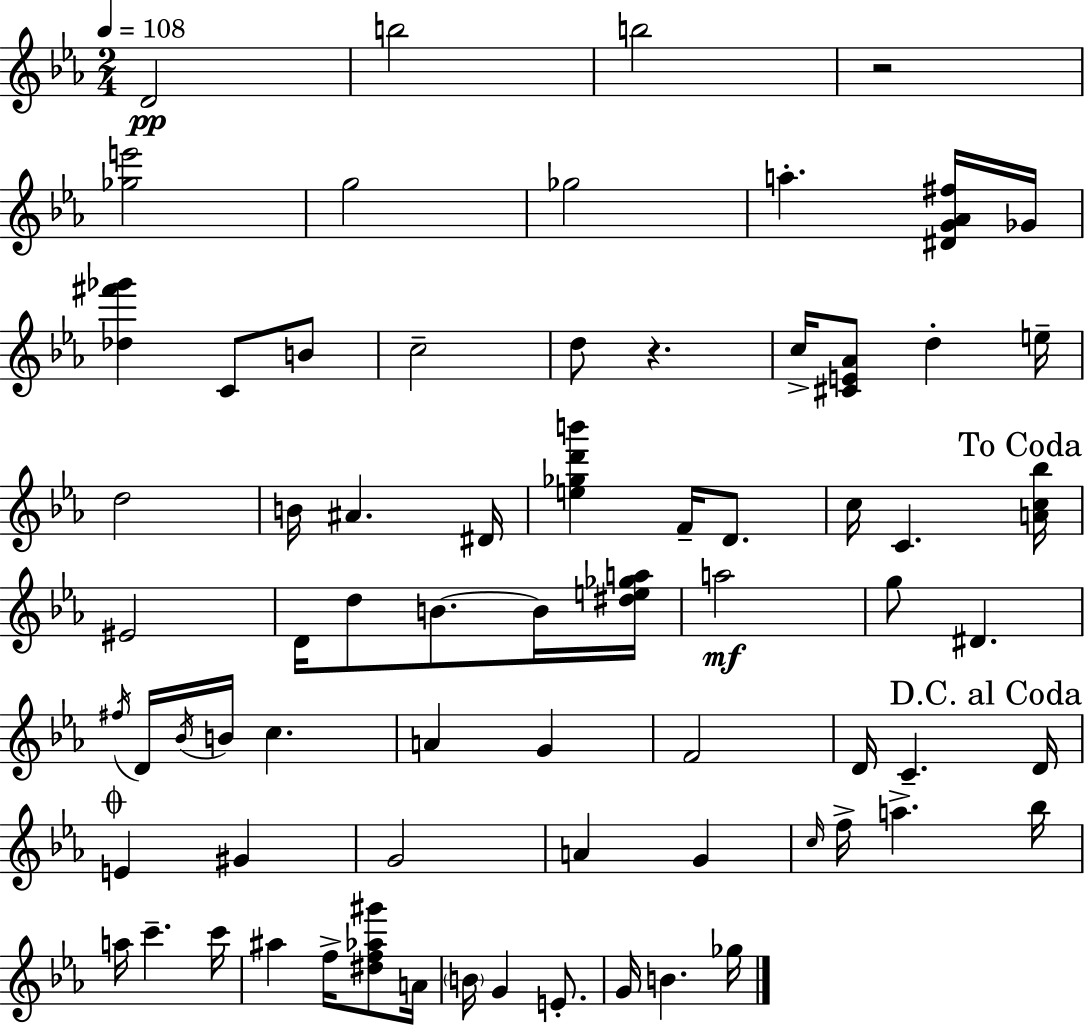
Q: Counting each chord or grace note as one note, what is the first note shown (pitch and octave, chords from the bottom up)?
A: D4